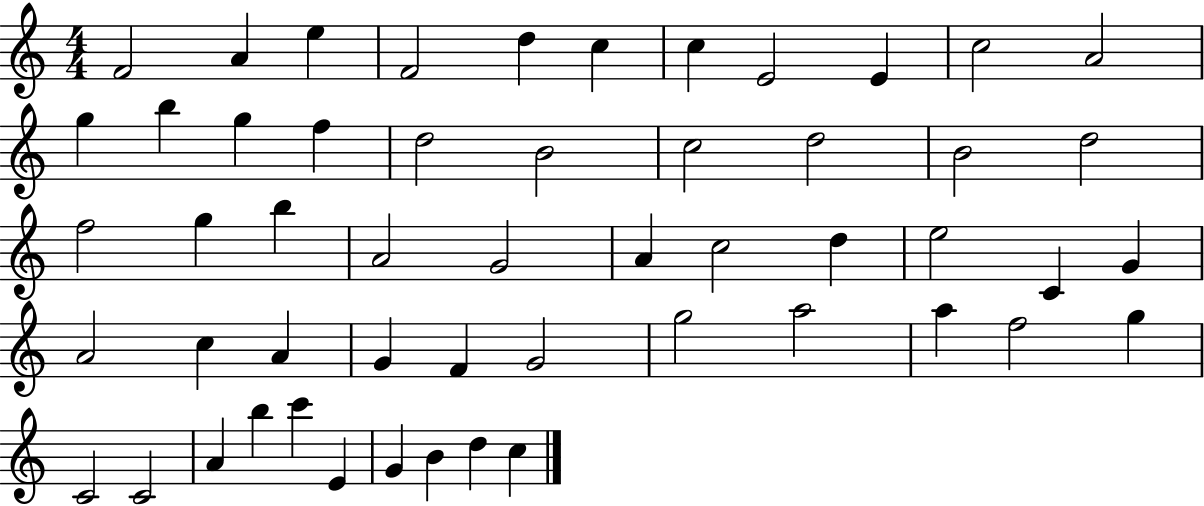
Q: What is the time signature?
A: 4/4